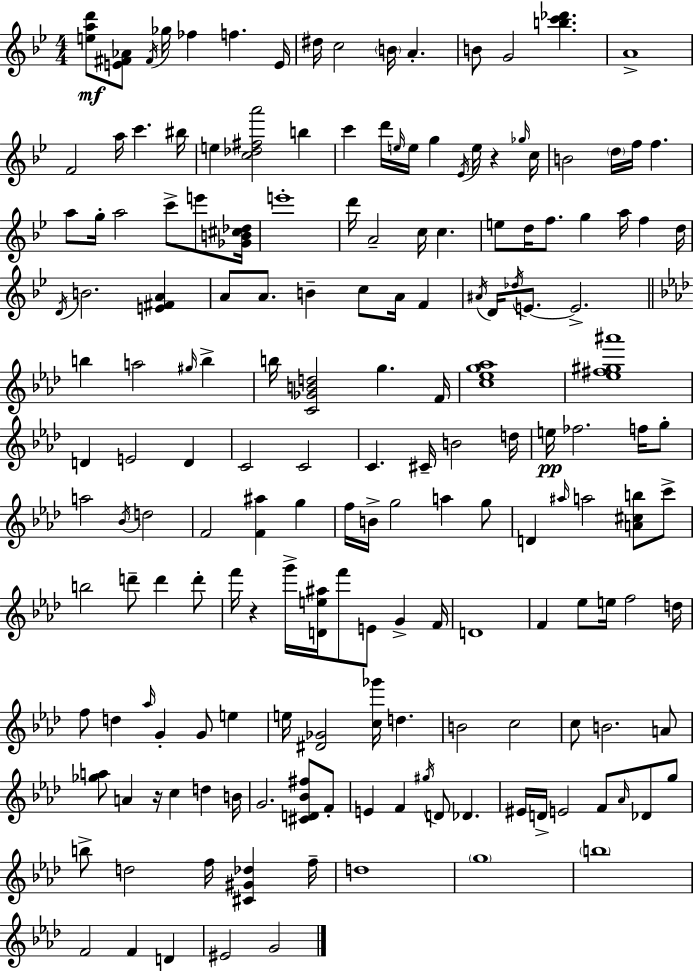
X:1
T:
M:4/4
L:1/8
K:Bb
!mf![=ead'] [=E^F_A] {/^F/2} _g/2 _f2 =f3 =E/2 | ^d/2 c4 =B/2 .A3 | =B G4 [=bc'_d']3 | !accent!A8 |
F4 a/2 c'3 ^b/2 | =e2 [c_d^fa']4 =b2 | c'2 d'/2 {=e/2} =e/2 g2 {/_E/2} =e/2 z2 {_g/2} c/2 | =B4 d/2 f/2 f3 |
a .g/2 a4 !accent!c' =e' [_G=B^c_d]/2 | .=e'8 | d'/2 !tenuto!A4 c/2 c3 | =e d/2 f3/2 g2 a/2 f2 d/2 |
{/D/2} =B6 [=E^FA]2 | A A3/2 !tenuto!=B2 c A/2 F2 | {/^A/2} D/2 {/_d/2} =E3/2- !accent!=E6 ||
K:Fm
=b2 =a4 {^g/2} !accent!=b2 | =b/2 [C_G=B=d]4 =g3 F/2 | [cega]8 | [e^f^g^a']8 |
=D2 =E4 =D2 | C4 C4 | C3 !tenuto!^C/2 =B4 =d/2 | !pp!=e/2 _f6 =f/2 .g |
=a4 {/B/2} =d4 | F4 [F^a]2 g2 | f/2 !accent!=B/2 g4 =a2 g | =D2 {^a/2} =a4 [=A^c=b] !accent!=c' |
=b4 !tenuto!=d' =d'2 .=d' | f'/2 z2 !accent!g'/2 [=D=e^a]/2 f' =E !accent!G2 F/2 | =D8 | F2 e =e/2 f4 =d/2 |
f =d2 {a/2} .G2 G =e2 | =e/2 [^D_G]4 [c_g']/2 =d3 | =B4 c4 | c =B6 =A |
[_g=a] =A2 z/2 c2 =d2 =B/2 | G6 [^C=DB^f] .=F | =E2 F2 {/^g/2} =D _D3 | ^E/2 !accent!=D/2 =E4 F {A/2} _D g |
!accent!=b =d4 f/2 [^C^G_d]2 !tenuto!f/2 | =d8 | g8 | =b8 |
F4 F2 =D2 | ^E4 G4 |]